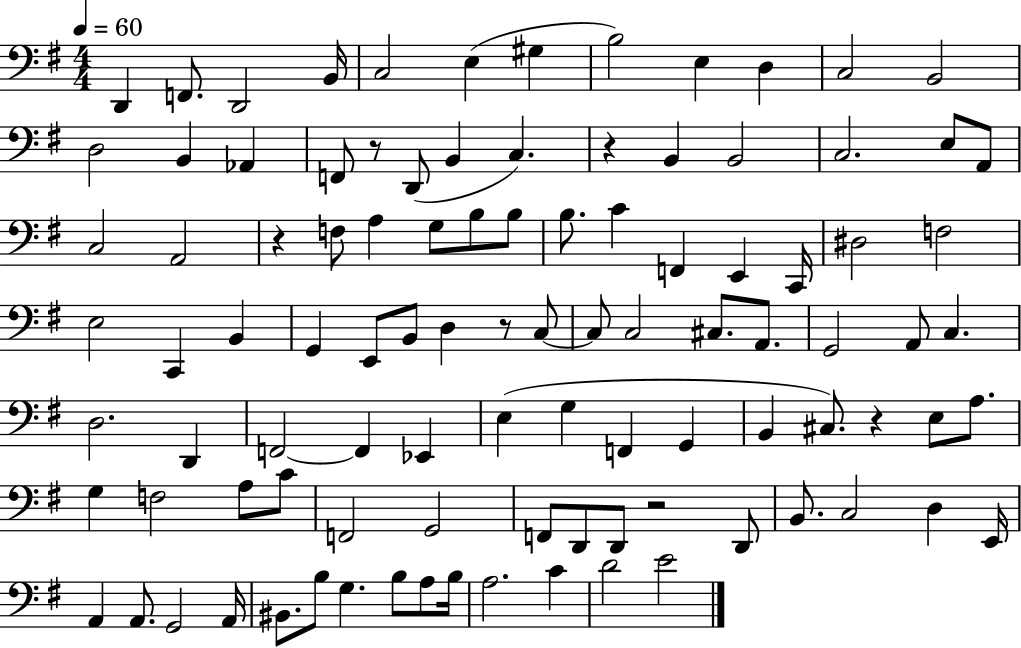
X:1
T:
M:4/4
L:1/8
Q:1/4=60
K:G clef=bass
D,,2 =F,,3/2 D,,4 B,,/2 | C,4 (E,2 ^G,2 | B,4) E,2 D,2 | C,4 B,,4 |
D,4 B,,2 _A,,2 | =F,, z (D,, B,,2 C,3) | z2 B,,2 B,,4 | C,6 E, A,, |
C,4 A,,4 | z2 =F, A,2 G, B, B, | B,3/2 C2 =F,,2 E,,2 C,,/2 | ^D,4 =F,4 |
E,4 C,,2 B,,2 | G,,2 E,, B,, D,2 z C,- | C, C,4 ^C,3/2 A,,3/2 | G,,4 A,, C,3 |
D,6 D,,2 | =F,,4- =F,,2 _E,,2 | (E,2 G,2 =F,,2 G,,2 | B,,2 ^C,3/2) z2 E, A,3/2 |
G,2 =F,4 A, C | =F,,4 G,,4 | =F,, D,, D,, z4 D,, | B,,3/2 C,4 D,2 E,,/2 |
A,,2 A,,3/2 G,,4 A,,/2 | ^B,,3/2 =B, G,3 =B, A, =B,/2 | A,6 C2 | D4 E4 |]